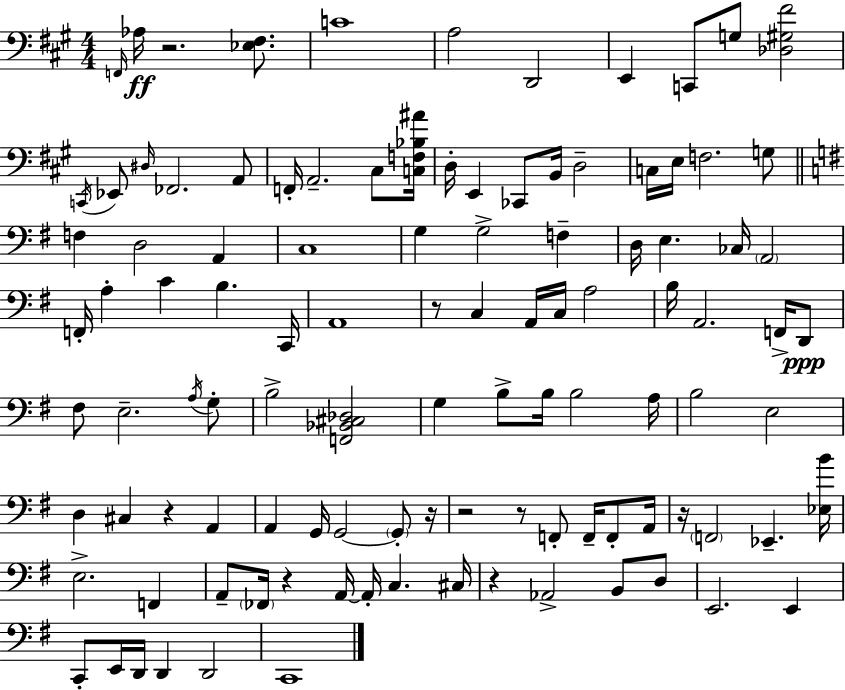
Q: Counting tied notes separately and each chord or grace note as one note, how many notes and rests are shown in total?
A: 108